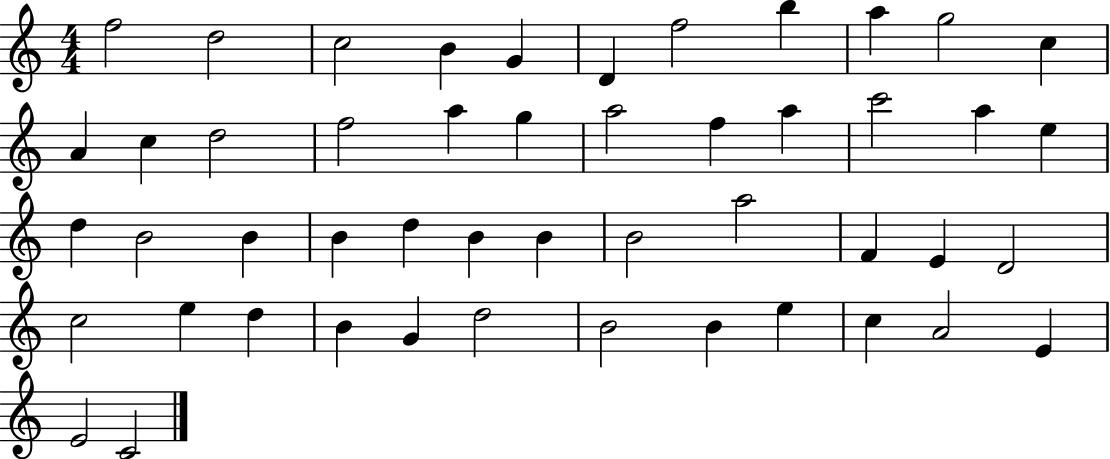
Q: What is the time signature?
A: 4/4